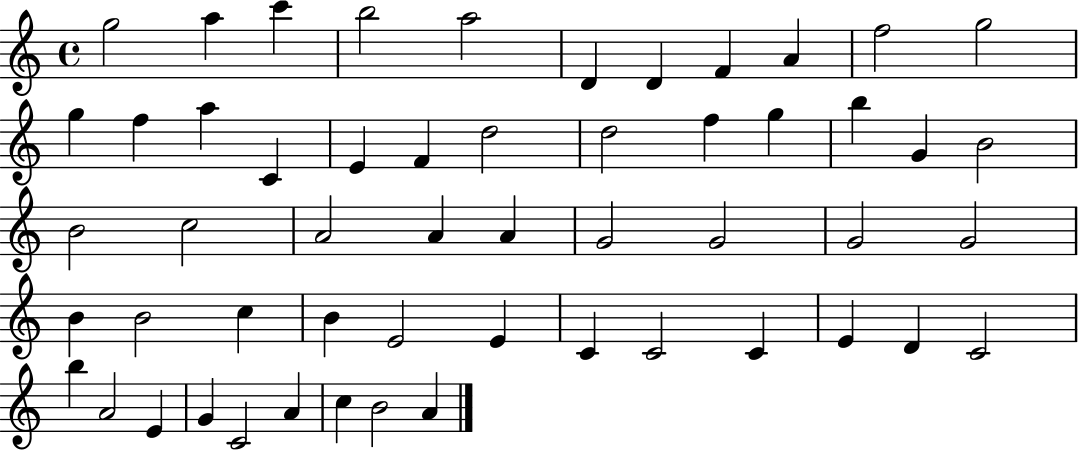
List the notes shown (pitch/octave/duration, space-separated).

G5/h A5/q C6/q B5/h A5/h D4/q D4/q F4/q A4/q F5/h G5/h G5/q F5/q A5/q C4/q E4/q F4/q D5/h D5/h F5/q G5/q B5/q G4/q B4/h B4/h C5/h A4/h A4/q A4/q G4/h G4/h G4/h G4/h B4/q B4/h C5/q B4/q E4/h E4/q C4/q C4/h C4/q E4/q D4/q C4/h B5/q A4/h E4/q G4/q C4/h A4/q C5/q B4/h A4/q